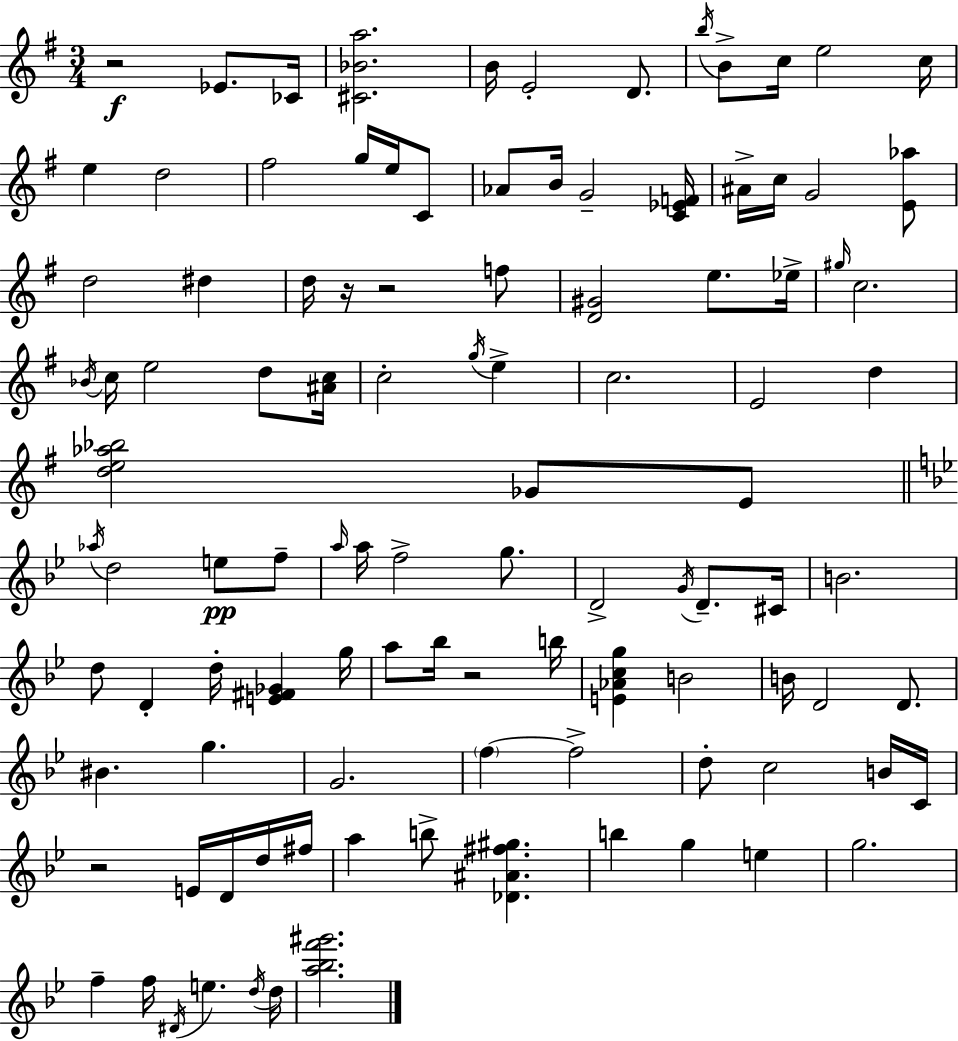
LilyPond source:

{
  \clef treble
  \numericTimeSignature
  \time 3/4
  \key g \major
  r2\f ees'8. ces'16 | <cis' bes' a''>2. | b'16 e'2-. d'8. | \acciaccatura { b''16 } b'8-> c''16 e''2 c''16 | \break e''4 d''2 | fis''2 g''16 e''16 c'8 | aes'8 b'16 g'2-- <c' ees' f'>16 | ais'16-> c''16 g'2 <e' aes''>8 | \break d''2 dis''4 | d''16 r16 r2 f''8 | <d' gis'>2 e''8. ees''16-> | \grace { gis''16 } c''2. | \break \acciaccatura { bes'16 } c''16 e''2 d''8 <ais' c''>16 | c''2-. \acciaccatura { g''16 } e''4-> | c''2. | e'2 d''4 | \break <d'' e'' aes'' bes''>2 ges'8 e'8 | \bar "||" \break \key bes \major \acciaccatura { aes''16 } d''2 e''8\pp f''8-- | \grace { a''16 } a''16 f''2-> g''8. | d'2-> \acciaccatura { g'16 } d'8.-- cis'16 | b'2. | \break d''8 d'4-. d''16-. <e' fis' ges'>4 g''16 | a''8 bes''16 r2 b''16 | <e' aes' c'' g''>4 b'2 | b'16 d'2 d'8. | \break bis'4. g''4. | g'2. | \parenthesize f''4~ f''2-> | d''8-. c''2 b'16 c'16 | \break r2 e'16 d'16 d''16 fis''16 | a''4 b''8-> <des' ais' fis'' gis''>4. | b''4 g''4 e''4 | g''2. | \break f''4-- f''16 \acciaccatura { dis'16 } e''4. \acciaccatura { d''16 } d''16 | <a'' bes'' f''' gis'''>2. | \bar "|."
}